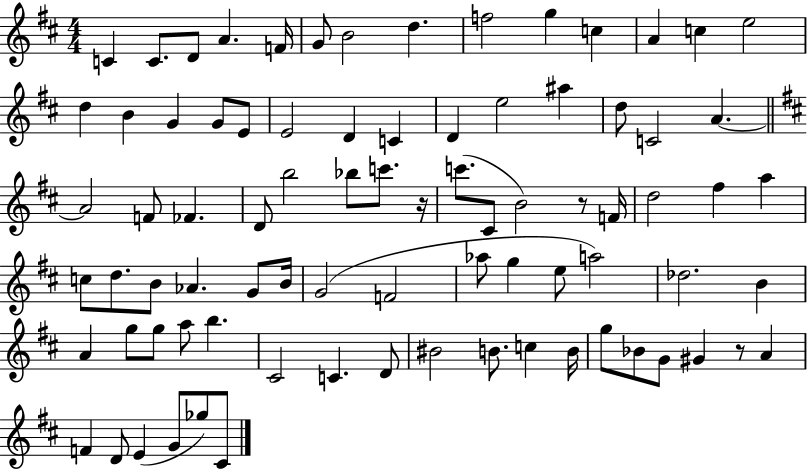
C4/q C4/e. D4/e A4/q. F4/s G4/e B4/h D5/q. F5/h G5/q C5/q A4/q C5/q E5/h D5/q B4/q G4/q G4/e E4/e E4/h D4/q C4/q D4/q E5/h A#5/q D5/e C4/h A4/q. A4/h F4/e Fb4/q. D4/e B5/h Bb5/e C6/e. R/s C6/e. C#4/e B4/h R/e F4/s D5/h F#5/q A5/q C5/e D5/e. B4/e Ab4/q. G4/e B4/s G4/h F4/h Ab5/e G5/q E5/e A5/h Db5/h. B4/q A4/q G5/e G5/e A5/e B5/q. C#4/h C4/q. D4/e B#4/h B4/e. C5/q B4/s G5/e Bb4/e G4/e G#4/q R/e A4/q F4/q D4/e E4/q G4/e Gb5/e C#4/e